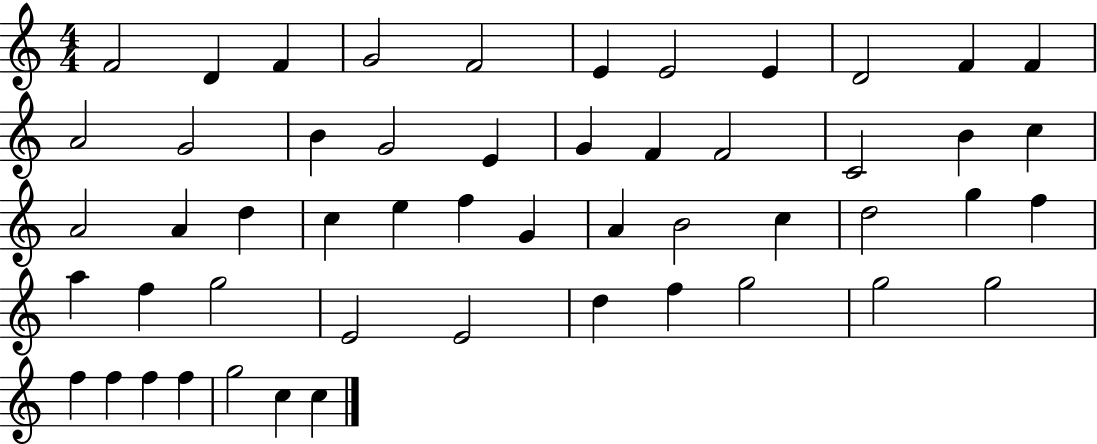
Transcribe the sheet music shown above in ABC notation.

X:1
T:
M:4/4
L:1/8
K:C
F4 D2 F2 | G4 F4 | E2 E4 E2 | D4 F2 F2 |
A4 G4 | B2 G4 E2 | G2 F2 F4 | C4 B2 c2 |
A4 A2 d2 | c2 e2 f2 G2 | A2 B4 c2 | d4 g2 f2 |
a2 f2 g4 | E4 E4 | d2 f2 g4 | g4 g4 |
f2 f2 f2 f2 | g4 c2 c2 |]